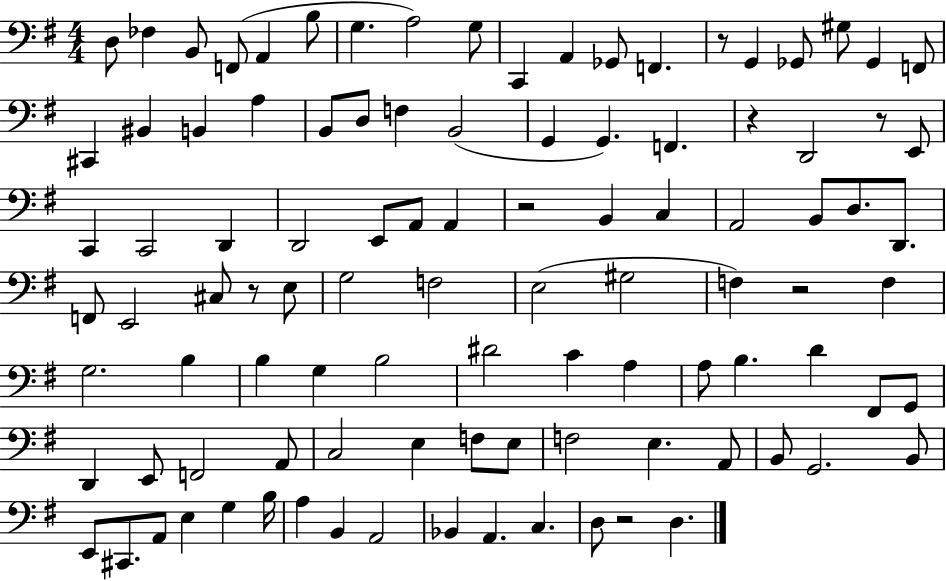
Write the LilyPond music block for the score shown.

{
  \clef bass
  \numericTimeSignature
  \time 4/4
  \key g \major
  d8 fes4 b,8 f,8( a,4 b8 | g4. a2) g8 | c,4 a,4 ges,8 f,4. | r8 g,4 ges,8 gis8 ges,4 f,8 | \break cis,4 bis,4 b,4 a4 | b,8 d8 f4 b,2( | g,4 g,4.) f,4. | r4 d,2 r8 e,8 | \break c,4 c,2 d,4 | d,2 e,8 a,8 a,4 | r2 b,4 c4 | a,2 b,8 d8. d,8. | \break f,8 e,2 cis8 r8 e8 | g2 f2 | e2( gis2 | f4) r2 f4 | \break g2. b4 | b4 g4 b2 | dis'2 c'4 a4 | a8 b4. d'4 fis,8 g,8 | \break d,4 e,8 f,2 a,8 | c2 e4 f8 e8 | f2 e4. a,8 | b,8 g,2. b,8 | \break e,8 cis,8. a,8 e4 g4 b16 | a4 b,4 a,2 | bes,4 a,4. c4. | d8 r2 d4. | \break \bar "|."
}